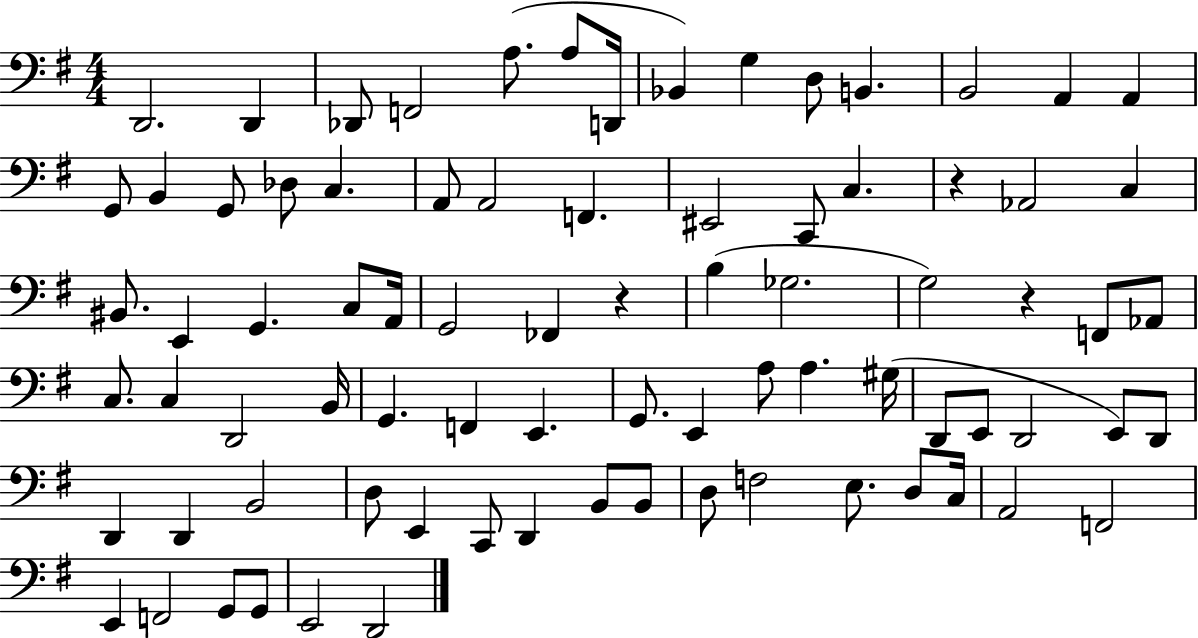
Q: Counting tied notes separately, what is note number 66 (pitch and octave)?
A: D3